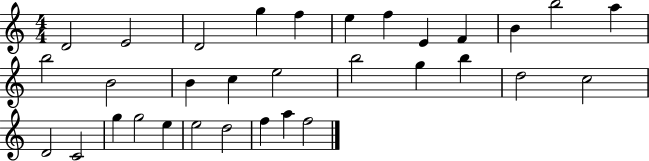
{
  \clef treble
  \numericTimeSignature
  \time 4/4
  \key c \major
  d'2 e'2 | d'2 g''4 f''4 | e''4 f''4 e'4 f'4 | b'4 b''2 a''4 | \break b''2 b'2 | b'4 c''4 e''2 | b''2 g''4 b''4 | d''2 c''2 | \break d'2 c'2 | g''4 g''2 e''4 | e''2 d''2 | f''4 a''4 f''2 | \break \bar "|."
}